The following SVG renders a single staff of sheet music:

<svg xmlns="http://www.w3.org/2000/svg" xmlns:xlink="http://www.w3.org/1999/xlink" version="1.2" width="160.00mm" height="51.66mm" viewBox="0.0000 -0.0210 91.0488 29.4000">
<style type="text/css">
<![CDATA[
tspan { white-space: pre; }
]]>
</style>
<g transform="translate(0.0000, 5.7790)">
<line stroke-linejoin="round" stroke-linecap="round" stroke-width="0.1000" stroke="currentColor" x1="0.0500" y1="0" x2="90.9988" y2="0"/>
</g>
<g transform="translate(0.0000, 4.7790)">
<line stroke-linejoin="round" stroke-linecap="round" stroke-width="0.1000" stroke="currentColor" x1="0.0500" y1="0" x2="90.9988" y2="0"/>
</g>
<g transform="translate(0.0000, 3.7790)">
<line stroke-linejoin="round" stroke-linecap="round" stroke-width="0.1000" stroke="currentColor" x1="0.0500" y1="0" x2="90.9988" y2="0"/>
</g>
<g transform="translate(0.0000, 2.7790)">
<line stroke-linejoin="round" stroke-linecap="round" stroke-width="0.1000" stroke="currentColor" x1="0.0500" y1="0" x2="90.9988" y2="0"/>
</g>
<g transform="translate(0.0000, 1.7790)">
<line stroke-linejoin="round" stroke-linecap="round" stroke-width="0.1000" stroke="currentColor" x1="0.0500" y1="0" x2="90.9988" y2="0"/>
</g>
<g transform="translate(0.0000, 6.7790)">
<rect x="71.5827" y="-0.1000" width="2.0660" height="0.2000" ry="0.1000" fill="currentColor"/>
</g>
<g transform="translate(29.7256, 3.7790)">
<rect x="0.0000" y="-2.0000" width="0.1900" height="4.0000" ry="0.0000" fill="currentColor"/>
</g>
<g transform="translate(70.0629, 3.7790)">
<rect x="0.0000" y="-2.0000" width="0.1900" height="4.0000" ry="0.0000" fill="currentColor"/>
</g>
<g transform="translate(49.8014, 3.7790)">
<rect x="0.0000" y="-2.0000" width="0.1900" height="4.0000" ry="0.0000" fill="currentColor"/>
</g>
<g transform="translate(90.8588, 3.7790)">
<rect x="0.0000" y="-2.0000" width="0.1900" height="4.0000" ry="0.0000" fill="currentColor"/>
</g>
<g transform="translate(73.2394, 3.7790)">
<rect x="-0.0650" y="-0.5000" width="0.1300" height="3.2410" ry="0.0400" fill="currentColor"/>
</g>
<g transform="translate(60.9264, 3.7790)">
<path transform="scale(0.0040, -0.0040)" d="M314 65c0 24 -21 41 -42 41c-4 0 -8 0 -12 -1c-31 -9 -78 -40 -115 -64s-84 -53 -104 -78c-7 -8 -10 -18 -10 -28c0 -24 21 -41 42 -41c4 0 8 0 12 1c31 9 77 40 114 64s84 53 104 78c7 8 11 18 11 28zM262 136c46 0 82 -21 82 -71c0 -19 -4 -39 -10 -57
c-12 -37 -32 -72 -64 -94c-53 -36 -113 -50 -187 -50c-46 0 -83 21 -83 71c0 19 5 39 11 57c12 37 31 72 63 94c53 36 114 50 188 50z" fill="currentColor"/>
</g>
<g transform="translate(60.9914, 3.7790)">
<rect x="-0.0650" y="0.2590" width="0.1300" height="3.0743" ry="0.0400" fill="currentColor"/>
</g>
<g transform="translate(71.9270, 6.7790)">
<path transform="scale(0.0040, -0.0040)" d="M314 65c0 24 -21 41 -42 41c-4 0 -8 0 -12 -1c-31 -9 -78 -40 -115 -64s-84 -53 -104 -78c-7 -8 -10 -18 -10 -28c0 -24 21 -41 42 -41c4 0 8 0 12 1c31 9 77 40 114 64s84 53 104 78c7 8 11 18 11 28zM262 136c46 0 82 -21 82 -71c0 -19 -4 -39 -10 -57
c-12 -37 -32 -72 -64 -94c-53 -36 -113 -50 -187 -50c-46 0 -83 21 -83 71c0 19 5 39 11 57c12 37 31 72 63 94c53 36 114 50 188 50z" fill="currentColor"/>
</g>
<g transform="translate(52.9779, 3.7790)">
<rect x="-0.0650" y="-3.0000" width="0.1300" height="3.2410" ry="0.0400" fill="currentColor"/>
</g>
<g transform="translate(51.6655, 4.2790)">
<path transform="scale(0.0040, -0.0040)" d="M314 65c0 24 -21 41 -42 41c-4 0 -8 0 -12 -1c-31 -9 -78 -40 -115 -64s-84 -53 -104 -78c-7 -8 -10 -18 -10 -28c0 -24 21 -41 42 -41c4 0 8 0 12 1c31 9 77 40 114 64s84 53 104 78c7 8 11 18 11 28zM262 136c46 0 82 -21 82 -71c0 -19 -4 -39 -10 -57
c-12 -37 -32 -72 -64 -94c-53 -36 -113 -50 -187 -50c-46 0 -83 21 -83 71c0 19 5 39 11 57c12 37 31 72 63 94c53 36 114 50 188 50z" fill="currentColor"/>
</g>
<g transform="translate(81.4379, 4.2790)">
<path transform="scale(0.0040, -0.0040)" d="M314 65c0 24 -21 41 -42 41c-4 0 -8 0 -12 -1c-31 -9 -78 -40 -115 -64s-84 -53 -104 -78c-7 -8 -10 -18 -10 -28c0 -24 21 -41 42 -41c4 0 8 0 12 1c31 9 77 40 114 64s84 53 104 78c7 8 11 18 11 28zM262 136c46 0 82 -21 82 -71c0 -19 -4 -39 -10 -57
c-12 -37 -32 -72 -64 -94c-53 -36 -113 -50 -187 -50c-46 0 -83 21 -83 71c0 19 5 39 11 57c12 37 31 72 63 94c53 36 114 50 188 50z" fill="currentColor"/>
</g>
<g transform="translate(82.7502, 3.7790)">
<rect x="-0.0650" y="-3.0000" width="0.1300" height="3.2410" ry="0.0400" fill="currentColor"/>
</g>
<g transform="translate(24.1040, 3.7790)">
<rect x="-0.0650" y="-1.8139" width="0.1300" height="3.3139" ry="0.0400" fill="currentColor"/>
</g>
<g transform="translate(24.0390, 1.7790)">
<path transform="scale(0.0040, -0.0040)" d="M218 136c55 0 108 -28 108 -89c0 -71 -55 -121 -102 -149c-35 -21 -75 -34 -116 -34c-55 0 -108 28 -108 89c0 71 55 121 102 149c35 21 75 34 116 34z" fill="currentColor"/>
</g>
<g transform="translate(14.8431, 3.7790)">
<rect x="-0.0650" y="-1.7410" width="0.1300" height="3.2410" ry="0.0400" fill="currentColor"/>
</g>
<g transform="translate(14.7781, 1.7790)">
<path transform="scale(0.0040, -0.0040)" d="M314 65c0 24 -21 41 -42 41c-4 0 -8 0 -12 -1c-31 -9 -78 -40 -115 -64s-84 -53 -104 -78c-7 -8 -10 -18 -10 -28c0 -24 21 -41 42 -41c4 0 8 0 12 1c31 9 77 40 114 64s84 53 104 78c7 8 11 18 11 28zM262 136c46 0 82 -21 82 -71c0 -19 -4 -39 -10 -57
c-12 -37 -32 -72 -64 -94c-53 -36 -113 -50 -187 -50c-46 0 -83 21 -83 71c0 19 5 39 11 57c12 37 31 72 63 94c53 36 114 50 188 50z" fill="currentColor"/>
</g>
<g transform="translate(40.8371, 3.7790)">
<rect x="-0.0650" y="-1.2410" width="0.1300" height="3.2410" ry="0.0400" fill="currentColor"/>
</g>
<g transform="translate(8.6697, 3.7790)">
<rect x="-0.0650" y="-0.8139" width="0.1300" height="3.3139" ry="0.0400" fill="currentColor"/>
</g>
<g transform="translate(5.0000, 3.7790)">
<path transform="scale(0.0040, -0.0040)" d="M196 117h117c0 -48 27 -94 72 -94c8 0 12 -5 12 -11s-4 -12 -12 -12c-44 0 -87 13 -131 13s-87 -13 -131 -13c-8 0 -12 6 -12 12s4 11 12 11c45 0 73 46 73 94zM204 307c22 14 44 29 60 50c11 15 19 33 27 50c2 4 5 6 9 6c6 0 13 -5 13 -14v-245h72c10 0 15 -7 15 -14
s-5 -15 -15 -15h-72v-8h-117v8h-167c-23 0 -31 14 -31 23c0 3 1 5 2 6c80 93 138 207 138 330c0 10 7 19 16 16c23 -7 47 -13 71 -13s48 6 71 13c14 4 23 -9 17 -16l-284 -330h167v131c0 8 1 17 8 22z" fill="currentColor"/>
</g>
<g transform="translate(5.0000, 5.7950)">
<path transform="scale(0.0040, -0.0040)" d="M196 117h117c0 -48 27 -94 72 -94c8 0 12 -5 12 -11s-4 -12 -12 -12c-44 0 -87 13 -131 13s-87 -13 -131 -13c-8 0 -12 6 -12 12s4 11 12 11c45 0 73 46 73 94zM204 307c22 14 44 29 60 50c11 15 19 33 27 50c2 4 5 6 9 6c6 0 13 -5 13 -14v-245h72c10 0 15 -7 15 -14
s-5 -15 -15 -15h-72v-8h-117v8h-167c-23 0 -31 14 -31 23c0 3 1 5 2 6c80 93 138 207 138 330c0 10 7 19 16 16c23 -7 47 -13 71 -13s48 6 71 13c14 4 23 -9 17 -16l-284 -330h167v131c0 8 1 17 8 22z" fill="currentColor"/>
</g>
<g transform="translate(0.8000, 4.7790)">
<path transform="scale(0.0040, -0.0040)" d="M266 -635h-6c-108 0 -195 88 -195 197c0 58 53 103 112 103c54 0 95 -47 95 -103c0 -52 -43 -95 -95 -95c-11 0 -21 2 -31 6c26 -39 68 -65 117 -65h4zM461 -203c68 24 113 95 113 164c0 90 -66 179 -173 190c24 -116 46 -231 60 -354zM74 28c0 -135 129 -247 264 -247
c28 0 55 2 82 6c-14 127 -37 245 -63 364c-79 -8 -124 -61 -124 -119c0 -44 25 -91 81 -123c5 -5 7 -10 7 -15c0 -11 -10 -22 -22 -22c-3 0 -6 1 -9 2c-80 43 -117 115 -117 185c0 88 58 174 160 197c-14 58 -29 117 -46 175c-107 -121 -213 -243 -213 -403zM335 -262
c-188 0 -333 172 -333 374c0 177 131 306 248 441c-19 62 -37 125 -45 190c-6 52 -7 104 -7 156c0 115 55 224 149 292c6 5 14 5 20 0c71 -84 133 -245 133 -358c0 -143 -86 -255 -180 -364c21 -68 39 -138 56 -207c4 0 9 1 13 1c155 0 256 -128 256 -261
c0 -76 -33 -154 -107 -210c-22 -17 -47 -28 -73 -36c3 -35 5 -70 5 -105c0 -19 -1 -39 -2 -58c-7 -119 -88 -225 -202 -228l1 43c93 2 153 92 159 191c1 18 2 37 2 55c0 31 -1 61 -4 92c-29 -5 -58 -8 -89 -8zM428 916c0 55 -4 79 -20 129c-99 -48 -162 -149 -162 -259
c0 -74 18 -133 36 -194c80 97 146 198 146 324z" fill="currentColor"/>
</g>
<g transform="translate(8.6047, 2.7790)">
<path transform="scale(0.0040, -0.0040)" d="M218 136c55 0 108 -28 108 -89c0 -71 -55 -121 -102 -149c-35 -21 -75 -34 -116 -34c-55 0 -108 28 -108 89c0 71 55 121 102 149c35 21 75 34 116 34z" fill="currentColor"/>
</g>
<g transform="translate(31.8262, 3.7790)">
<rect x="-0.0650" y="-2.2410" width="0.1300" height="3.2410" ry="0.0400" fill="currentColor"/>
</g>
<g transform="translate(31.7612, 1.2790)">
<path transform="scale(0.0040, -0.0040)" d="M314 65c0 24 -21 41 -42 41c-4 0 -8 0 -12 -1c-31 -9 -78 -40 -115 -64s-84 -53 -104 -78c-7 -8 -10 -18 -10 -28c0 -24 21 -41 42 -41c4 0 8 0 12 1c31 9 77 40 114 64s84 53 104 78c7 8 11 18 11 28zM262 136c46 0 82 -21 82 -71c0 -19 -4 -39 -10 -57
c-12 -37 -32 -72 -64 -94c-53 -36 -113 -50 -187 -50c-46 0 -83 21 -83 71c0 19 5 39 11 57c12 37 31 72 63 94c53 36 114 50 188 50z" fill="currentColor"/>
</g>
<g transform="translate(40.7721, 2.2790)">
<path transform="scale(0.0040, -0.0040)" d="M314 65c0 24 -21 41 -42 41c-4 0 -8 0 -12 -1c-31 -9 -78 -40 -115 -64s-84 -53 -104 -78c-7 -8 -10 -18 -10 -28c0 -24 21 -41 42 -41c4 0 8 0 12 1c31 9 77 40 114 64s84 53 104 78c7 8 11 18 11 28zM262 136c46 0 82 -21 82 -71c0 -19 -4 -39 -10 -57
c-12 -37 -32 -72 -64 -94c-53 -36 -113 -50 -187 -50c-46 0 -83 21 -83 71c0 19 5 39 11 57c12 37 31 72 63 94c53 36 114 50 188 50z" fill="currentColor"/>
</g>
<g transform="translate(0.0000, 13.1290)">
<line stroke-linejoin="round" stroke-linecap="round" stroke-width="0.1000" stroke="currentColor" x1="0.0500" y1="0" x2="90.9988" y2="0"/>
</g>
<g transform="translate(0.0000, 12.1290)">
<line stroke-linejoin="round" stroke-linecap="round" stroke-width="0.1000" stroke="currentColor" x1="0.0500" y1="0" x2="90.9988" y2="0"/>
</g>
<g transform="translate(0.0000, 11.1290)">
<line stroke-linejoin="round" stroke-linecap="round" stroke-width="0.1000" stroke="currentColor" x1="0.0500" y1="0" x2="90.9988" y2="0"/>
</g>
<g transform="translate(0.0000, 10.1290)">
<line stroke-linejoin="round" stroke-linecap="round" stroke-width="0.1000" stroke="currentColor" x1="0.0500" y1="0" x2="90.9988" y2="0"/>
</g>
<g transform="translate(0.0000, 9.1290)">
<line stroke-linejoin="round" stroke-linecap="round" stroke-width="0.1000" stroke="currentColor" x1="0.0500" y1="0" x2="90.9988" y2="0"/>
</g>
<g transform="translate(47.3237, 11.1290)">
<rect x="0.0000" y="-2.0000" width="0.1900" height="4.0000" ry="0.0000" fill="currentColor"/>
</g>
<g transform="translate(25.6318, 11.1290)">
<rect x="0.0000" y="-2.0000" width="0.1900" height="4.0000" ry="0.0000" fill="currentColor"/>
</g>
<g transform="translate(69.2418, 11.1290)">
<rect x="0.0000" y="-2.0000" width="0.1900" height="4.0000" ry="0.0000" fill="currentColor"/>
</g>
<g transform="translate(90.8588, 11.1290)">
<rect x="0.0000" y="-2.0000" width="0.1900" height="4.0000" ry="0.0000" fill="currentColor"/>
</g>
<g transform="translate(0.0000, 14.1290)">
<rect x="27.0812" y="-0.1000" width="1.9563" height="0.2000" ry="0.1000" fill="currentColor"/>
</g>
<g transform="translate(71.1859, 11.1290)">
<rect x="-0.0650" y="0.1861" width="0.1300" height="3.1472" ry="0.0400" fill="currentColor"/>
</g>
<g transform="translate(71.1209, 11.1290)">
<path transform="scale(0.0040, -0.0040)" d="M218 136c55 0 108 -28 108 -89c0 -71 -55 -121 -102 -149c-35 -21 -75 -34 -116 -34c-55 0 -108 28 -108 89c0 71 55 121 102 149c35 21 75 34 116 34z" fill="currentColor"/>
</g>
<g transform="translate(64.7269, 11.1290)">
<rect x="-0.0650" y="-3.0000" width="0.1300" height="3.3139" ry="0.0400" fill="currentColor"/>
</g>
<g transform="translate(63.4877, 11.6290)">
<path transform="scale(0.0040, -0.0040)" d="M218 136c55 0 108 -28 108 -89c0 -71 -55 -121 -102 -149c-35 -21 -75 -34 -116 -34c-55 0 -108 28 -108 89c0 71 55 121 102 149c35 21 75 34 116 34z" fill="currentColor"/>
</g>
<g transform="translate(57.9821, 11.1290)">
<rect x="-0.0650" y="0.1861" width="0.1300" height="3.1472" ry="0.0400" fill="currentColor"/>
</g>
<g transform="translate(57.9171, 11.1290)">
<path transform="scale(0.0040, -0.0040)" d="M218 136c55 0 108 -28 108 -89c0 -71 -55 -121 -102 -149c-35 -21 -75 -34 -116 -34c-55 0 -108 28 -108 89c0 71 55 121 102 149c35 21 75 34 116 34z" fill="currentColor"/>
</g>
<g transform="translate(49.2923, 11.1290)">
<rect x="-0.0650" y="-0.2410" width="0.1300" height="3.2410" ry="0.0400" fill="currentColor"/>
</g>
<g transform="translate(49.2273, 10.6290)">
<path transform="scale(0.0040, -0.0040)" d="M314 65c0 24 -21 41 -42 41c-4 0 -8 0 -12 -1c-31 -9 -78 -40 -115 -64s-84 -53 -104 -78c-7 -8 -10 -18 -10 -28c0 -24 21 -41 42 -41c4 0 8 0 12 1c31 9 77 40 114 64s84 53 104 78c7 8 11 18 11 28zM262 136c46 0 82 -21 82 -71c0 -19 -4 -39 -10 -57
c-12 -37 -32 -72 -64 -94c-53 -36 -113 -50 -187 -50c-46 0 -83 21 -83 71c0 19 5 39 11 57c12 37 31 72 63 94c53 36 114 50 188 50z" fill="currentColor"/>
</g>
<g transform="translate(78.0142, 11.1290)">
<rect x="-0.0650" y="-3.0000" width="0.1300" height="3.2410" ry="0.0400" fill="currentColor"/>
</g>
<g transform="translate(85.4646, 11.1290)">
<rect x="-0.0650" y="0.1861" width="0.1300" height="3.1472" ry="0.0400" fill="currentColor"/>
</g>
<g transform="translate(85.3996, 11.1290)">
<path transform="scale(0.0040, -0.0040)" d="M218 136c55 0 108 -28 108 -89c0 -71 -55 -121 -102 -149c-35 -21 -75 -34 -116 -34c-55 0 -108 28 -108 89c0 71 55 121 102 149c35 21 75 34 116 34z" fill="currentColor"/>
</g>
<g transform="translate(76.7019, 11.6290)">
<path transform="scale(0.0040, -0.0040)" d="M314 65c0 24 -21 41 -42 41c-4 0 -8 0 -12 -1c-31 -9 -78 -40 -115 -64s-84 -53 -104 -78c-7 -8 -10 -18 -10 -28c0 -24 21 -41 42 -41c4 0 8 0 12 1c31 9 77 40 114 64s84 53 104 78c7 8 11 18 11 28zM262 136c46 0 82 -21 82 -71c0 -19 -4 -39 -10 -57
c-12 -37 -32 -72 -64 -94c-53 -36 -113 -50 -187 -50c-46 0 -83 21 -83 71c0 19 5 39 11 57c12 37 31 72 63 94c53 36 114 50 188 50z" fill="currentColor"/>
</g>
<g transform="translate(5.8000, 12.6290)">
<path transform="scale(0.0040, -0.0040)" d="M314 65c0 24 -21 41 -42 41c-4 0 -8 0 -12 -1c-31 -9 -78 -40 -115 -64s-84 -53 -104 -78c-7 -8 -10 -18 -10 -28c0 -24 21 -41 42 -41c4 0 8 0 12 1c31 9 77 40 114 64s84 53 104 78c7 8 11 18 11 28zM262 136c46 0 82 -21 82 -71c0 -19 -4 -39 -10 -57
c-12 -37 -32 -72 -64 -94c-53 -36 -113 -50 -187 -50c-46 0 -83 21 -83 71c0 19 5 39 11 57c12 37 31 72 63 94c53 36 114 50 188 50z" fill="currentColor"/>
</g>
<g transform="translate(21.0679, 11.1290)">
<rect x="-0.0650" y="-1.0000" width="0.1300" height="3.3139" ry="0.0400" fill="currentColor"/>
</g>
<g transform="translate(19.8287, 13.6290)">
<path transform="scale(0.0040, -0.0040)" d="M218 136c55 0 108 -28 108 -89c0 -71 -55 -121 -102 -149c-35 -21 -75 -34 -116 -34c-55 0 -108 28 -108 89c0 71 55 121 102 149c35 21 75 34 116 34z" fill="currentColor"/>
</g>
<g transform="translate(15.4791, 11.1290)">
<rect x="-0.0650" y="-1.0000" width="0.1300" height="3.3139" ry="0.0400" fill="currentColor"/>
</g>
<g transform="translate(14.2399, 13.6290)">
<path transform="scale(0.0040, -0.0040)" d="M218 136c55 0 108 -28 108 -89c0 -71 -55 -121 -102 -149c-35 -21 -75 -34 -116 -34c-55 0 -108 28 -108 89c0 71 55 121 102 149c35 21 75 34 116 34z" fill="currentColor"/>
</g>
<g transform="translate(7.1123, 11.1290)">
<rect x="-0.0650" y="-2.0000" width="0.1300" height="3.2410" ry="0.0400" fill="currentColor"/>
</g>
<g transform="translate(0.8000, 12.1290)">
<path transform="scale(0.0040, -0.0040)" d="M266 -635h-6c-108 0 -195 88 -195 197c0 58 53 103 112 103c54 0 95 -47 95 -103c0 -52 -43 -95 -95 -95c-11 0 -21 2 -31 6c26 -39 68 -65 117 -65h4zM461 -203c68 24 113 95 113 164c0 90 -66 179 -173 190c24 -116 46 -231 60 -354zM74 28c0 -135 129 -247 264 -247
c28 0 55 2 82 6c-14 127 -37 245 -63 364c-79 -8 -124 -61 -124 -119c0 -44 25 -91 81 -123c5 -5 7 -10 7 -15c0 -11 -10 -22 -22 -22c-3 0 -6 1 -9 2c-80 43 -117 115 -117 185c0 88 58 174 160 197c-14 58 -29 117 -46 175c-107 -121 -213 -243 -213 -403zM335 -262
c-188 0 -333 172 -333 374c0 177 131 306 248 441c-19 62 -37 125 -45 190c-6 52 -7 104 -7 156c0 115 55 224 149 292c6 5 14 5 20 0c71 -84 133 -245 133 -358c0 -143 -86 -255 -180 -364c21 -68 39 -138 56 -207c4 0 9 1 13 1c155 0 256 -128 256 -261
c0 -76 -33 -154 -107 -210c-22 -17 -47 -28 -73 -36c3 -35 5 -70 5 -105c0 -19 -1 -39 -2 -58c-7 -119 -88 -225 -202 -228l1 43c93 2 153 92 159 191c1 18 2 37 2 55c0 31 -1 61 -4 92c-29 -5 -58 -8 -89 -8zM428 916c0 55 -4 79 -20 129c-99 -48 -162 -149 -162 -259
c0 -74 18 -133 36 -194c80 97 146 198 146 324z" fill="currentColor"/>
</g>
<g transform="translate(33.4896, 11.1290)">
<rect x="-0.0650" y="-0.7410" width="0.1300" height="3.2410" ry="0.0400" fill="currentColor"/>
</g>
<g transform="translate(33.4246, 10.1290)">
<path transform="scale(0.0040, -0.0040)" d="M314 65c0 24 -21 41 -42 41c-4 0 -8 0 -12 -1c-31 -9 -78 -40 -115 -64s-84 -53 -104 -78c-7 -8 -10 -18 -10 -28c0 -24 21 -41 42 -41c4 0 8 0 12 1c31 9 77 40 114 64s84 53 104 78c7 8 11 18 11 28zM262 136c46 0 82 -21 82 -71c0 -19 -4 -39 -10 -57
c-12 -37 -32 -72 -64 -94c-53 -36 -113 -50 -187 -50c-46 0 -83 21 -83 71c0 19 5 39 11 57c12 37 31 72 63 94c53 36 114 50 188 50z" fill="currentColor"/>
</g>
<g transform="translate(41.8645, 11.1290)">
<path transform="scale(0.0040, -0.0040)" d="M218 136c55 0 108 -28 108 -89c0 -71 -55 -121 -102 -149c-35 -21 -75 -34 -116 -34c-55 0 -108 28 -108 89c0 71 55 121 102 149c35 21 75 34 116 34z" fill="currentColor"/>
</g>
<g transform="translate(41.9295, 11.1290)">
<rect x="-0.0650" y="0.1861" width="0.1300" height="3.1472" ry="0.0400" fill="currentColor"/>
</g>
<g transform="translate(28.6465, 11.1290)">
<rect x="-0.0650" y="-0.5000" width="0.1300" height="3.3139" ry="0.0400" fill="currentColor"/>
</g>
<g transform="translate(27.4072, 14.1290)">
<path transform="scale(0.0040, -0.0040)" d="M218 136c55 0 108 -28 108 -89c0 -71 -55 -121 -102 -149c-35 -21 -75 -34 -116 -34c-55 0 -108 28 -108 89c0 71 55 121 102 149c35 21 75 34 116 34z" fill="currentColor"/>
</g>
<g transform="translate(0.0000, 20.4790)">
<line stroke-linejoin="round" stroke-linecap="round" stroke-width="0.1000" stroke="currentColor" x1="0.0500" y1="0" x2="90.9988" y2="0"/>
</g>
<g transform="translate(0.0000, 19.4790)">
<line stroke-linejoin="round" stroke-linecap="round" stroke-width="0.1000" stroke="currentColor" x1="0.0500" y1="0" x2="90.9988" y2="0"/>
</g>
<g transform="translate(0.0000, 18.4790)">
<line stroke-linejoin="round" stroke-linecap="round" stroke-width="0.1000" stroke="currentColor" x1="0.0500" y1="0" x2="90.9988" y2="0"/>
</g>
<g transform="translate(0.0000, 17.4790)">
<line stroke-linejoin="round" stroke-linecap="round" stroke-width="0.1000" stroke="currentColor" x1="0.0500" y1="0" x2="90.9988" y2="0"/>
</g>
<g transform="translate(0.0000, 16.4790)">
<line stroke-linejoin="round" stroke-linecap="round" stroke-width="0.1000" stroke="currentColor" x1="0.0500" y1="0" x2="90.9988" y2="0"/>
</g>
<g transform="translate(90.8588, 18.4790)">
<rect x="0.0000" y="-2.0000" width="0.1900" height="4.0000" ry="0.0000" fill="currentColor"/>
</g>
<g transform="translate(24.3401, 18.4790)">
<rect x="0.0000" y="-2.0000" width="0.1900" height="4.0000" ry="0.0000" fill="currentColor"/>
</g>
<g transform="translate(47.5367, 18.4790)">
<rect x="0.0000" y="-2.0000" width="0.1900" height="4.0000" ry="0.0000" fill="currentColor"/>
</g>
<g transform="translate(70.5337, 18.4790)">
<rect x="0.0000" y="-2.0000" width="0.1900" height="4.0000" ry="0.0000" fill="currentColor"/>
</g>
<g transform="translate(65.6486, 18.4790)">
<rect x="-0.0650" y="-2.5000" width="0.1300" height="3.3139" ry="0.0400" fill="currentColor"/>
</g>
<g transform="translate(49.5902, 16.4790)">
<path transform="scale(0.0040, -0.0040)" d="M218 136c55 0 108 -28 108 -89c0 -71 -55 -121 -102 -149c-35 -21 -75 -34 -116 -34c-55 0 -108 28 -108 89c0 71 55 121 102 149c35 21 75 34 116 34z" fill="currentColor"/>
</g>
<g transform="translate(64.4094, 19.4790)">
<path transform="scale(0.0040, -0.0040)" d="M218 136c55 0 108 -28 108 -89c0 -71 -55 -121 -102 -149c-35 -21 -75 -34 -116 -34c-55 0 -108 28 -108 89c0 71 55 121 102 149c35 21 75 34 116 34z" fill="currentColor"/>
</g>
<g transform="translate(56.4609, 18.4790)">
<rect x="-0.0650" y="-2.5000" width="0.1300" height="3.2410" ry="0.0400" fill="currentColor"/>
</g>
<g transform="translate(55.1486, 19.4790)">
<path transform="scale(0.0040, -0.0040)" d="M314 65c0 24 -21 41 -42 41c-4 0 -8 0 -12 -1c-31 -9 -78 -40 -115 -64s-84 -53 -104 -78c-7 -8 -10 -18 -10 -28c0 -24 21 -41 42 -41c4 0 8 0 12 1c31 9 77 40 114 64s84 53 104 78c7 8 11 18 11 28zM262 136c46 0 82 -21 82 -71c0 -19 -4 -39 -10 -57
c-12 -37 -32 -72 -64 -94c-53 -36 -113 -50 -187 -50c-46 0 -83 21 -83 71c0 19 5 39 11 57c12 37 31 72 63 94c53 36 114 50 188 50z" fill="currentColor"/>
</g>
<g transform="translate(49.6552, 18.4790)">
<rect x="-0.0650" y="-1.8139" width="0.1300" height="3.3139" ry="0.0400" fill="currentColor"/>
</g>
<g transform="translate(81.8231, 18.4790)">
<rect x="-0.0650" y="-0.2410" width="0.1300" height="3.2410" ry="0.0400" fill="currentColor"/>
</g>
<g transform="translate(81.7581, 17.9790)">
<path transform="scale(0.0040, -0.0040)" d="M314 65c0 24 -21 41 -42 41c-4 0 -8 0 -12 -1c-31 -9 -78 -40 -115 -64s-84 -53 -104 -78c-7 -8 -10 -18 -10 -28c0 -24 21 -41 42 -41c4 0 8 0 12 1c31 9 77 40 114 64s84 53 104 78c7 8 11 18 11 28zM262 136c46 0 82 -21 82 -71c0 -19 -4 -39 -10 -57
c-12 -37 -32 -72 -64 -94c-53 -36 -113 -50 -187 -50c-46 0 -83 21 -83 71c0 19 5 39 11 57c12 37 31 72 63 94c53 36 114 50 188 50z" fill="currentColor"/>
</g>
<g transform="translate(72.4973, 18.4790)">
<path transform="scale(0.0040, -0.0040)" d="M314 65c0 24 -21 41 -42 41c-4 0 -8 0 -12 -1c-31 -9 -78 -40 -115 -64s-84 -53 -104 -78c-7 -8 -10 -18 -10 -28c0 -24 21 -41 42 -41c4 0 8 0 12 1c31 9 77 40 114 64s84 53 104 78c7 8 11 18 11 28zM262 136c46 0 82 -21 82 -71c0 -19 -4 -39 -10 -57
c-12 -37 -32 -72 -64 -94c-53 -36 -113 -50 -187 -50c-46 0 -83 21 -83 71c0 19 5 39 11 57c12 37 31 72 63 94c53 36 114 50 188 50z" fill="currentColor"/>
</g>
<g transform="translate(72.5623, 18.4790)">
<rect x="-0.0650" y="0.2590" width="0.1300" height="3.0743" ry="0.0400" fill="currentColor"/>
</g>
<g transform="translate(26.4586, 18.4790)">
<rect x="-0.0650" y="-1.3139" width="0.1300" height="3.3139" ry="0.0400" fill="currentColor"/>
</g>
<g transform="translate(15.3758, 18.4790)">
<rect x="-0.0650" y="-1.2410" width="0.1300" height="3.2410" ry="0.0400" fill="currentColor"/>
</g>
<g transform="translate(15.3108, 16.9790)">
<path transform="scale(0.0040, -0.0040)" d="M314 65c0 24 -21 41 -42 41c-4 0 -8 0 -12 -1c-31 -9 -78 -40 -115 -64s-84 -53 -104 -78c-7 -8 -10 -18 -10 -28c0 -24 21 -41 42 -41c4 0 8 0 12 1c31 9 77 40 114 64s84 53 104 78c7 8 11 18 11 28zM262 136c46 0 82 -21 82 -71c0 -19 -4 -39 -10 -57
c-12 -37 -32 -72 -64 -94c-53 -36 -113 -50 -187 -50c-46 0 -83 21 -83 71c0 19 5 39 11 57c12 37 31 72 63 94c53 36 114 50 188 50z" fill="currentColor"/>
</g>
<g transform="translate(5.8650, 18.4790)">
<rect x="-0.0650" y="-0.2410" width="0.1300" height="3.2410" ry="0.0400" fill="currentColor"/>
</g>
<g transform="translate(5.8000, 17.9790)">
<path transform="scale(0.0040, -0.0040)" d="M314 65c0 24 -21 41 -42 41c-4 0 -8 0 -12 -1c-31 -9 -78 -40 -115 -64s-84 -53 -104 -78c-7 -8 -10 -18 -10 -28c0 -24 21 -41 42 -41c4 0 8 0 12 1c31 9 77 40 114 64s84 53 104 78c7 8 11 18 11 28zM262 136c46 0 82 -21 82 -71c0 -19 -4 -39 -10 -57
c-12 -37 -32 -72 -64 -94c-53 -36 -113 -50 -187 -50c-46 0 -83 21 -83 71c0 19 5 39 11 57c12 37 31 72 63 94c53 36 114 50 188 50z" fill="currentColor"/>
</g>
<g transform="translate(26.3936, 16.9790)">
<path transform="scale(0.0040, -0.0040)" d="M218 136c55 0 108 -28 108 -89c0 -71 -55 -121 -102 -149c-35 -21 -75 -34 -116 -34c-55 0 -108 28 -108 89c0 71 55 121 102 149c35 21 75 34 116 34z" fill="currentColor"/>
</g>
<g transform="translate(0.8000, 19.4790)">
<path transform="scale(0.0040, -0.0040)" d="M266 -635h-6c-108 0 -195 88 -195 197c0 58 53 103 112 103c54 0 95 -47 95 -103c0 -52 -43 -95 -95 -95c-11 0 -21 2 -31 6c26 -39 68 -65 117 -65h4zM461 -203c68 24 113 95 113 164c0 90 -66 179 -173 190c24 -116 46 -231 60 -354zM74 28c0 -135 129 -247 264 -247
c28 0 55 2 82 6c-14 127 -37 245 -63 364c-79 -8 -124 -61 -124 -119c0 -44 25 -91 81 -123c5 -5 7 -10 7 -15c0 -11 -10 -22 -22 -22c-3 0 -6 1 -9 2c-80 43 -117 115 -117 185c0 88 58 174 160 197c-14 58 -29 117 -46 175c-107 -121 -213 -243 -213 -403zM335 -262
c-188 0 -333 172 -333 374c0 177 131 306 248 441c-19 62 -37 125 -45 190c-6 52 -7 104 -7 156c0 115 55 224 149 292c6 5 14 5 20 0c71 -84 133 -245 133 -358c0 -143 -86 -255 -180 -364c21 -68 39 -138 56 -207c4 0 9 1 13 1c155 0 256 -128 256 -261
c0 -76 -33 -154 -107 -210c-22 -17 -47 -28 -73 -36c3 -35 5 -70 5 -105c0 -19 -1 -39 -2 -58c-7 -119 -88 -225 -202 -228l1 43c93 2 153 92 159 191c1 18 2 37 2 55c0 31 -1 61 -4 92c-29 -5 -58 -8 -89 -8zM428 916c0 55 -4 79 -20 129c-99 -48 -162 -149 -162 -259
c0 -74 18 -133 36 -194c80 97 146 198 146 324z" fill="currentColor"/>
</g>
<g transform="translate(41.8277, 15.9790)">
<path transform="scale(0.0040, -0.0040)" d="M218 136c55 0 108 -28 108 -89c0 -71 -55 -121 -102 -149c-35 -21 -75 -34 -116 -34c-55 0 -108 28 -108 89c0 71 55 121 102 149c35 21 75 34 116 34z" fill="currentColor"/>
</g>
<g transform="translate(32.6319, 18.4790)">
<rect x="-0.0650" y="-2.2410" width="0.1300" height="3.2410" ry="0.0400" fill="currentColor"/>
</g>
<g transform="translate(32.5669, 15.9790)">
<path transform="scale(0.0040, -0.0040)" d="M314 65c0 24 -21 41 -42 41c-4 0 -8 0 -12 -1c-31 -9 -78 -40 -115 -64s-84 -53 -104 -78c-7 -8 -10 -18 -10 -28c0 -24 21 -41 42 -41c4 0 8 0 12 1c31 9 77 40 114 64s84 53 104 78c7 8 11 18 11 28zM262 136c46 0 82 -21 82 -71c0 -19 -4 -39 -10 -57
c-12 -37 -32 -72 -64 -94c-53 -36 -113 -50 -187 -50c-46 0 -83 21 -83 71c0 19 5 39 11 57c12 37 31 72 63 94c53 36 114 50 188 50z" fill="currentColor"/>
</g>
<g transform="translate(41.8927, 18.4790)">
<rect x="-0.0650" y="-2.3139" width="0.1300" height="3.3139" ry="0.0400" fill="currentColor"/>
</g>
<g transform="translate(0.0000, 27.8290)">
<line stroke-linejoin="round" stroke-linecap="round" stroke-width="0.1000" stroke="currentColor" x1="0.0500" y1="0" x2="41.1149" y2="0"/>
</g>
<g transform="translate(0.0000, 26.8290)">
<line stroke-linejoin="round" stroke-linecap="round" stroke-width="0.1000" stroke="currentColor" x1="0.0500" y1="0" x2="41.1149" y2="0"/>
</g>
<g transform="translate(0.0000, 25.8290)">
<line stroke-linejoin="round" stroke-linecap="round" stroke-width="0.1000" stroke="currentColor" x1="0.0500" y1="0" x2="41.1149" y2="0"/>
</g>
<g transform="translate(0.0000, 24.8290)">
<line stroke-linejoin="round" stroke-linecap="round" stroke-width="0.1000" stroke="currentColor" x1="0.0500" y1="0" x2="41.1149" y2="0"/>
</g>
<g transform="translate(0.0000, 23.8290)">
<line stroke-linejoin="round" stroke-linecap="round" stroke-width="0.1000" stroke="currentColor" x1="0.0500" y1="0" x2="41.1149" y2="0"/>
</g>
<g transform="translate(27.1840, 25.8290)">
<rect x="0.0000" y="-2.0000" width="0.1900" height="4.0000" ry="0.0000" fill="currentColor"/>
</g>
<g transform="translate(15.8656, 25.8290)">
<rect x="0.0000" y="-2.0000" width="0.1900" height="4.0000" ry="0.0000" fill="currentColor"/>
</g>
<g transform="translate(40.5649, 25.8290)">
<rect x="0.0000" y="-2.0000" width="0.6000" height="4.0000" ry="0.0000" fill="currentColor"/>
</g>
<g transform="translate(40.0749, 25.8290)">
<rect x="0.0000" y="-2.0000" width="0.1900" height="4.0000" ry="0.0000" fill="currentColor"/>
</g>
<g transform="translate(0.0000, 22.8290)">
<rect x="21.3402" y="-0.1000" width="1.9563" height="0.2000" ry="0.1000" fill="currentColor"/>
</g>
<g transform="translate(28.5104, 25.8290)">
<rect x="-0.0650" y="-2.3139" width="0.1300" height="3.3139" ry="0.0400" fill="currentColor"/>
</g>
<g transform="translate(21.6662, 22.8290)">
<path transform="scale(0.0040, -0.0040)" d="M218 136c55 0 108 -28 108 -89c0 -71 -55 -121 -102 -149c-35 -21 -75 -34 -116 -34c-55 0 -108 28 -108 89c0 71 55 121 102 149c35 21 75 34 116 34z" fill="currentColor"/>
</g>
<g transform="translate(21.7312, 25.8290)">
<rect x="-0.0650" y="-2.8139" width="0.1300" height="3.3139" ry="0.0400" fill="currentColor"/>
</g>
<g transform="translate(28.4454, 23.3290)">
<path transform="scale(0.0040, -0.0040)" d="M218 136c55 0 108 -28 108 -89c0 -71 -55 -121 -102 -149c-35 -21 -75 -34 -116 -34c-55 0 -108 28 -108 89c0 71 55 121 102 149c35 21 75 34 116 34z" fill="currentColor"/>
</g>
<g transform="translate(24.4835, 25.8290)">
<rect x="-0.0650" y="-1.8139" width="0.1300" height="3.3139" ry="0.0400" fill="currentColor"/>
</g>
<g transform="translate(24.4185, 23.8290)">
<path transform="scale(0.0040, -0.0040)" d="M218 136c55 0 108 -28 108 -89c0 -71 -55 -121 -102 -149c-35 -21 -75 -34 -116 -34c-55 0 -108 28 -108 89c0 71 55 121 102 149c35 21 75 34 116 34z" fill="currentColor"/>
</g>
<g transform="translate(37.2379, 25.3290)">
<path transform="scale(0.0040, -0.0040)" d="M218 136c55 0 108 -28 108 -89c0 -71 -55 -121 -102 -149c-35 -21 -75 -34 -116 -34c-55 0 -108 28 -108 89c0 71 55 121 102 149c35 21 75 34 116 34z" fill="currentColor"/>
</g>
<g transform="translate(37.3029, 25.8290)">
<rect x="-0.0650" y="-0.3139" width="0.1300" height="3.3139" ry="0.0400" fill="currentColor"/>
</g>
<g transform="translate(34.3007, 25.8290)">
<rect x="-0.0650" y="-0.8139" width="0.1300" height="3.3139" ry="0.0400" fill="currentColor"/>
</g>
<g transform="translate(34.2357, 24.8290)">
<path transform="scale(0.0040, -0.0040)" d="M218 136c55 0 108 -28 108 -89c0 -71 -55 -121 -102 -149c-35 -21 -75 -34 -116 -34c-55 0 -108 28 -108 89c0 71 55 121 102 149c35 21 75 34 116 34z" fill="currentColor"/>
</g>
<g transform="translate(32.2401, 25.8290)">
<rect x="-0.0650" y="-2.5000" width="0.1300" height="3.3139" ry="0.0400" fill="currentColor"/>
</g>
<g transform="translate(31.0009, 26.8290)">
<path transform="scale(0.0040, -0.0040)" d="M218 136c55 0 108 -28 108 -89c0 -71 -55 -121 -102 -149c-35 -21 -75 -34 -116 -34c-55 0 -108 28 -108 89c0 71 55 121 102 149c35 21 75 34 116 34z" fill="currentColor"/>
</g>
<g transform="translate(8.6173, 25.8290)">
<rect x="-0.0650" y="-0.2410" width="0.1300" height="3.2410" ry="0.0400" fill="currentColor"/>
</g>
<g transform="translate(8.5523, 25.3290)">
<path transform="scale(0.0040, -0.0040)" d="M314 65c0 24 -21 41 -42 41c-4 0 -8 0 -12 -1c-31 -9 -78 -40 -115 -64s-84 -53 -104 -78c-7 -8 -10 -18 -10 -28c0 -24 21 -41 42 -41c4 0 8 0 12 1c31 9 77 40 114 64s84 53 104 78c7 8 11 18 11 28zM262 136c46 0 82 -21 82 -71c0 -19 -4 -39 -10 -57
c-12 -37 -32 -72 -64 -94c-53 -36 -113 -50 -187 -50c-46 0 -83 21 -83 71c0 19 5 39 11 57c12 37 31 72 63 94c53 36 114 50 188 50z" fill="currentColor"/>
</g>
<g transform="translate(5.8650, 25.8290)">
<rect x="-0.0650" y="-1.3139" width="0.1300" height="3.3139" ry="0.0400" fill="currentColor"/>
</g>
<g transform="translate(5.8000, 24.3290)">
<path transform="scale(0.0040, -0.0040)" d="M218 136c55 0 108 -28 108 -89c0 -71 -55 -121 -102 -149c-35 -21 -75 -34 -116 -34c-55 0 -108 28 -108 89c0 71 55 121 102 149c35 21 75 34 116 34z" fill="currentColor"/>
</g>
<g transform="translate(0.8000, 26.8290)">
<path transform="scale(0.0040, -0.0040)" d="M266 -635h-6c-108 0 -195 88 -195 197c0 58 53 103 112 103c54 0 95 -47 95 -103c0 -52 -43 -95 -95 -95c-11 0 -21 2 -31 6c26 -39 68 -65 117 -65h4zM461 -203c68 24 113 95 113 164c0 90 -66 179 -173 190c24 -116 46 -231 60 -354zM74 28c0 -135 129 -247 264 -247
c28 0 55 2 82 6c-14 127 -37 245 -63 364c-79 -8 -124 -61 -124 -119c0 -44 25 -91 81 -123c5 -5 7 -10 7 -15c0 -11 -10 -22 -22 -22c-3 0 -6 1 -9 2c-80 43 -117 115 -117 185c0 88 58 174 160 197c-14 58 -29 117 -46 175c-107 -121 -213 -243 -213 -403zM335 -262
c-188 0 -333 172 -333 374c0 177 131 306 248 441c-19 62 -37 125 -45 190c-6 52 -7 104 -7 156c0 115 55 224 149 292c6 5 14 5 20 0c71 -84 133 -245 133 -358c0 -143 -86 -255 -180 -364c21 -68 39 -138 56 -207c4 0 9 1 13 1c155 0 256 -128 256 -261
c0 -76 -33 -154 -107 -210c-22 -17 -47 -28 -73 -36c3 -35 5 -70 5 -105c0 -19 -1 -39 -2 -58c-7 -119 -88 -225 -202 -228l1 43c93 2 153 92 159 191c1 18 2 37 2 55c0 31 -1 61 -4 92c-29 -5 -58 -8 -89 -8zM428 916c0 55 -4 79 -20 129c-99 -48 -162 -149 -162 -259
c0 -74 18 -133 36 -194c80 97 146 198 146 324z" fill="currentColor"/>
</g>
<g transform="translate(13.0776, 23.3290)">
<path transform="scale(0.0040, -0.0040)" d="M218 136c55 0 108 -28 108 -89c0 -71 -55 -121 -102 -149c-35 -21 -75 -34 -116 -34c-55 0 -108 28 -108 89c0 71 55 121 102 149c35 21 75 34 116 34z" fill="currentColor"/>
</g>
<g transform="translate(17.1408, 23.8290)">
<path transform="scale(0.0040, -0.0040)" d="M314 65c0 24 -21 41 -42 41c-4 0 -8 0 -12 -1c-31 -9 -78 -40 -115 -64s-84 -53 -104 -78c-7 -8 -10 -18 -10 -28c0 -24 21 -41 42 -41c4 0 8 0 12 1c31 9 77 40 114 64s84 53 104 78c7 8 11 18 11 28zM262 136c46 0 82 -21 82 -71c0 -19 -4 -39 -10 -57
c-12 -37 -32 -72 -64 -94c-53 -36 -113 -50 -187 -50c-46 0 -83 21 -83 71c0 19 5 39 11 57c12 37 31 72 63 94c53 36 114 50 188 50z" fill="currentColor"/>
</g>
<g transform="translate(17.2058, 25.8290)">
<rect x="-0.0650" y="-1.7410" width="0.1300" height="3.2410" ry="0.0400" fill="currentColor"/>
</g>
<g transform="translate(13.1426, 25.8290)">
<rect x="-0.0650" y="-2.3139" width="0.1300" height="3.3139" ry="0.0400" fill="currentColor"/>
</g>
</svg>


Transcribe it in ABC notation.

X:1
T:
M:4/4
L:1/8
K:C
d2 f4 f2 | g4 e4 | A4 B4 | C4 A4 |
F4 D2 D2 | C2 d4 B2 | c4 B2 A2 | B2 A4 B2 |
c4 e4 | e2 g4 g2 | f2 G4 G2 | B4 c4 |
e2 c4 g2 | f4 a2 f2 | g2 G2 d2 c2 |]